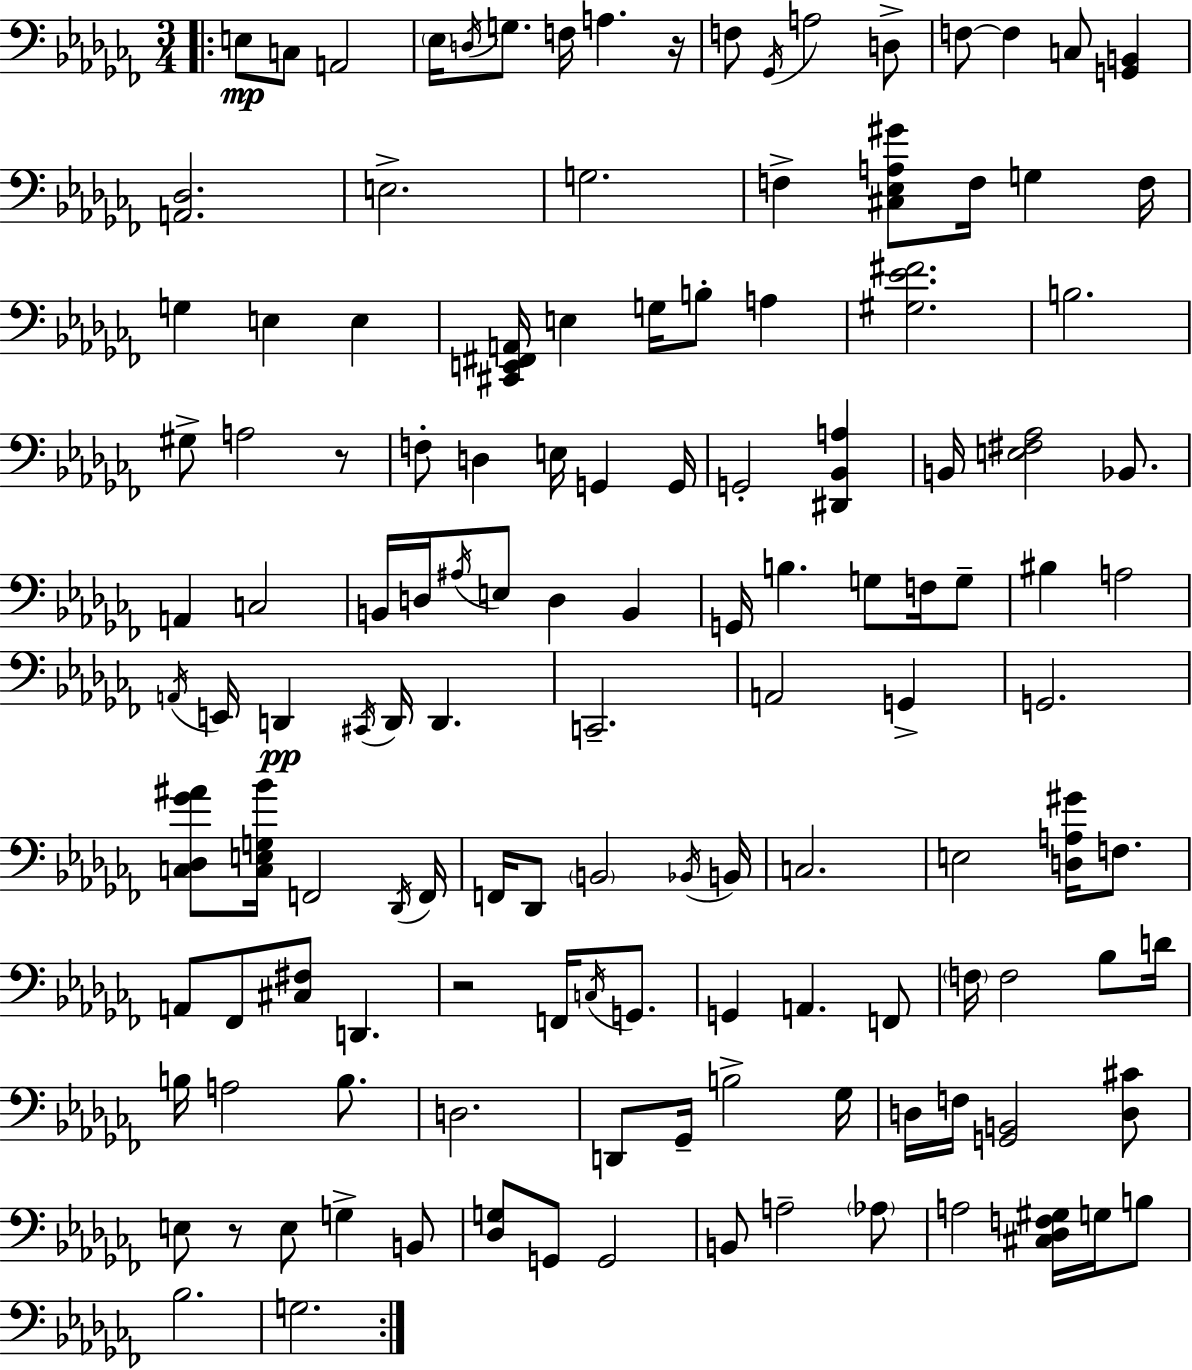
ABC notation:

X:1
T:
M:3/4
L:1/8
K:Abm clef=bass
|: !mp!=E, =C, =A,,4 | E,/2 {/=D,/2} =G,3/2 =F,/2 =A,3 z/2 | =F, {/G,,/2} =A,4 !accent!=D, | =F,- =F,2 =C, [=G,,=B,,]2 |
[=A,,D,]6 | !accent!=E,6 | =G,6 | !accent!=F,2 [^C,E,=A,^G] =F,/2 =G,2 =F,/2 |
=G,2 =E,2 =E,2 | [^C,,=E,,^F,,=A,,]/2 =E,2 =G,/2 .=B, =A,2 | [^G,E^F]6 | =B,6 |
!accent!^G, =A,4 z | .=F, =D,2 =E,/2 =G,,2 =G,,/2 | .=G,,4 [^D,,B,,=A,]2 | =B,,/2 [=E,^F,A,]4 _B,,3/2 |
=A,,2 =C,4 | =B,,/2 =D,/2 {/^A,/2} =E, =D,2 =B,,2 | =G,,/2 =B,3 =G, =F,/2 !tenuto!=G, | ^B,2 =A,4 |
{/=A,,/2} =E,,/2 !pp!=D,,2 {/^C,,/2} =D,,/2 =D,,3 | !tenuto!=C,,6 | =A,,4 !accent!=G,,2 | =G,,6 |
[=C,D,G^A] [=C,=E,=G,B]/2 =F,,4 {/D,,/2} =F,,/2 | =F,,/2 D,, =B,,4 {/_B,,/2} =B,,/2 | =C,6 | =E,4 [=D,=A,^G]/2 =F,3/2 |
=A,, F,, [^C,^F,] =D,,3 | z4 =F,,/2 {/=C,/2} =G,,3/2 | =G,,2 =A,,3 =F,, | =F,/2 =F,4 B, =D/2 |
=B,/2 =A,4 =B,3/2 | =D,6 | =D,, !tenuto!G,,/2 !accent!=B,4 G,/2 | =D,/2 =F,/2 [=G,,=B,,]4 [=D,^C] |
=E, z =E, !accent!=G,2 =B,, | [D,=G,] =G,, =G,,4 | =B,, !tenuto!=A,4 _A, | =A,4 [^C,D,=F,^G,]/2 =G,/2 =B, |
B,6 | =G,6 :|